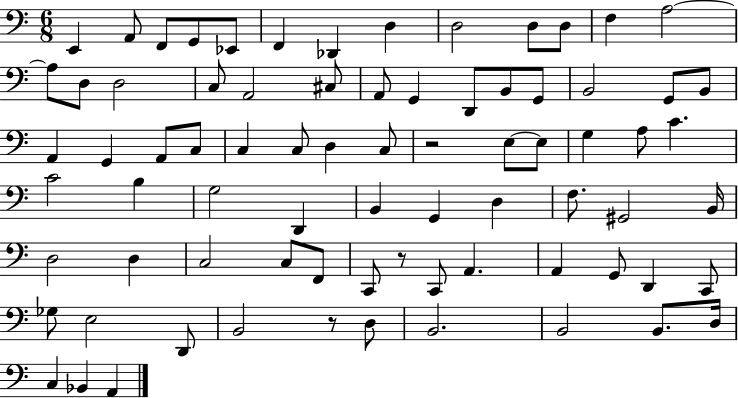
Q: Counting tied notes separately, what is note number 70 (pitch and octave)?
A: B2